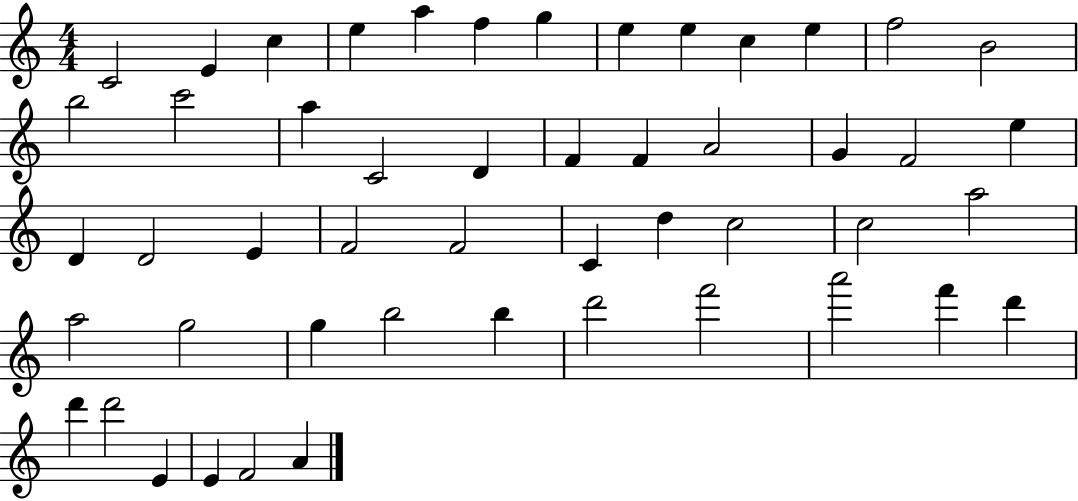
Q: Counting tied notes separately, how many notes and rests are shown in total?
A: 50